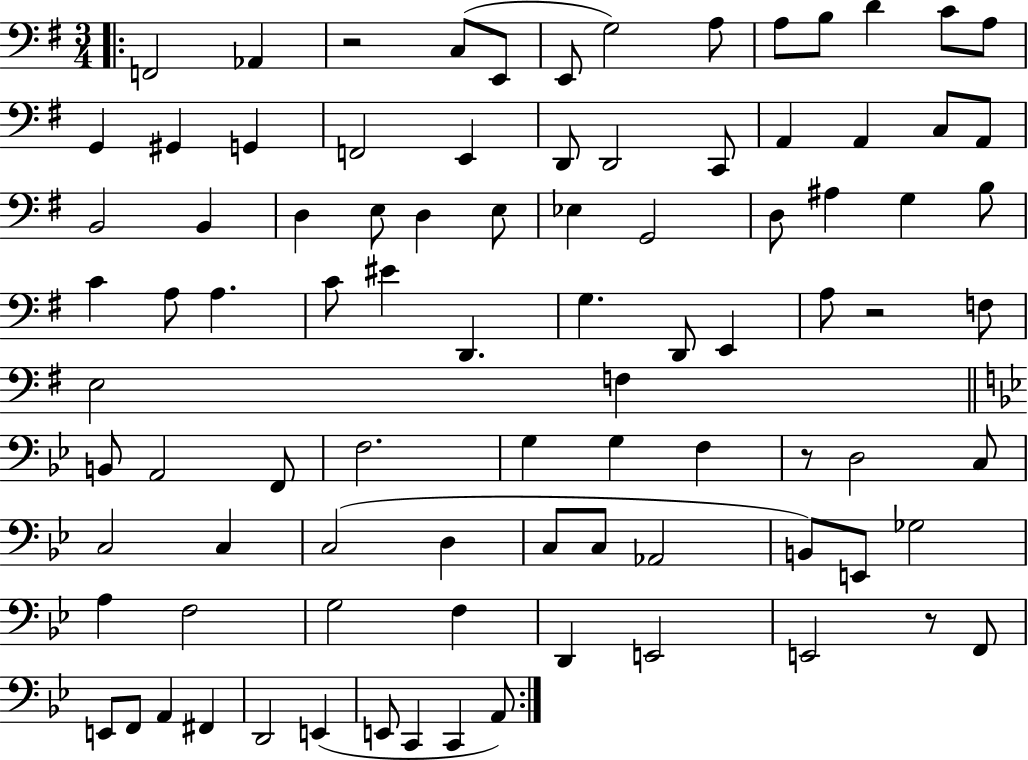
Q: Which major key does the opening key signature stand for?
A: G major